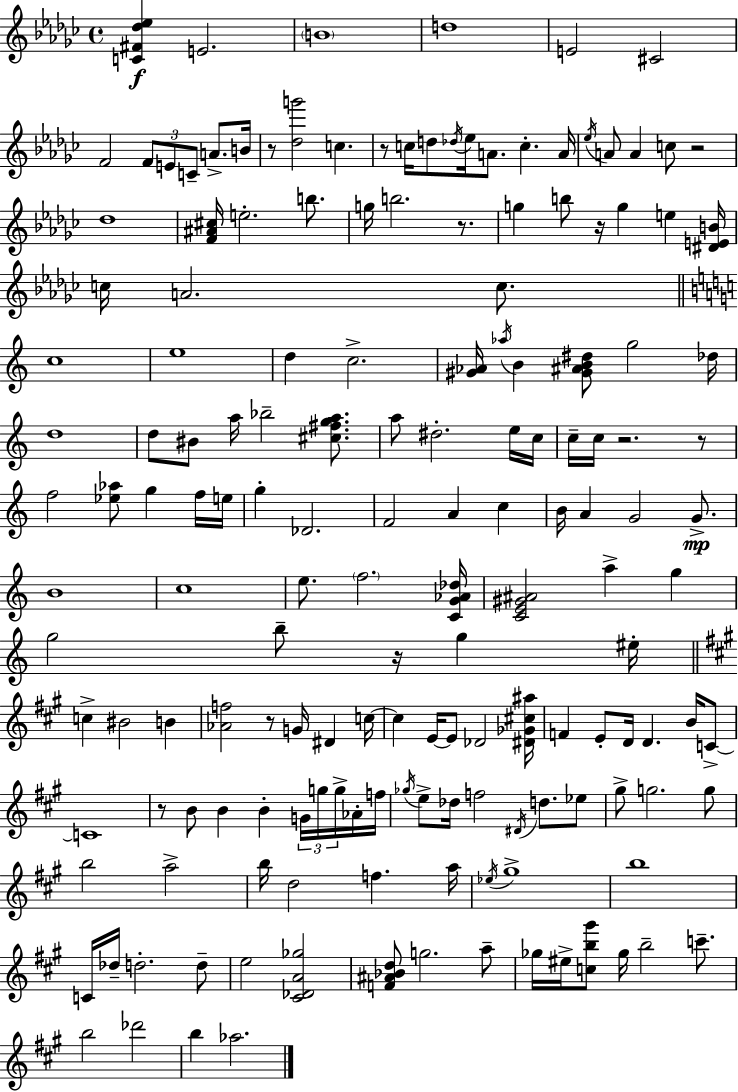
{
  \clef treble
  \time 4/4
  \defaultTimeSignature
  \key ees \minor
  <c' fis' des'' ees''>4\f e'2. | \parenthesize b'1 | d''1 | e'2 cis'2 | \break f'2 \tuplet 3/2 { f'8 e'8 c'8-- } a'8.-> b'16 | r8 <des'' g'''>2 c''4. | r8 c''16 d''8 \acciaccatura { des''16 } ees''16 a'8. c''4.-. a'16 | \acciaccatura { ees''16 } a'8 a'4 c''8 r2 | \break des''1 | <f' ais' cis''>16 e''2.-. b''8. | g''16 b''2. r8. | g''4 b''8 r16 g''4 e''4 <dis' e' b'>16 | \break c''16 a'2. c''8. | \bar "||" \break \key c \major c''1 | e''1 | d''4 c''2.-> | <gis' aes'>16 \acciaccatura { aes''16 } b'4 <gis' ais' b' dis''>8 g''2 des''16 | \break d''1 | d''8 bis'8 a''16 bes''2-- <cis'' fis'' g'' a''>8. | a''8 dis''2.-. e''16 c''16 | c''16-- c''16 r2. r8 | \break f''2 <ees'' aes''>8 g''4 f''16 e''16 | g''4-. des'2. | f'2 a'4 c''4 | b'16 a'4 g'2 g'8.->\mp | \break b'1 | c''1 | e''8. \parenthesize f''2. <c' g' aes' des''>16 | <c' e' gis' ais'>2 a''4-> g''4 | \break g''2 b''8-- r16 g''4 eis''16-. | \bar "||" \break \key a \major c''4-> bis'2 b'4 | <aes' f''>2 r8 g'16 dis'4 c''16~ | c''4 e'16~ e'8 des'2 <dis' ges' cis'' ais''>16 | f'4 e'8-. d'16 d'4. b'16 c'8->~ | \break c'1 | r8 b'8 b'4 b'4-. \tuplet 3/2 { g'16 g''16 g''16-> } aes'16-. f''16 | \acciaccatura { ges''16 } e''8-> des''16 f''2 \acciaccatura { dis'16 } d''8. ees''8 | gis''8-> g''2. g''8 | \break b''2 a''2-> | b''16 d''2 f''4. a''16 | \acciaccatura { ees''16 } gis''1-> | b''1 | \break c'16 des''16-- d''2.-. d''8-- | e''2 <cis' des' a' ges''>2 | <f' ais' bes' d''>8 g''2. a''8-- | ges''16 eis''16-> <c'' b'' gis'''>8 ges''16 b''2-- c'''8.-- | \break b''2 des'''2 | b''4 aes''2. | \bar "|."
}